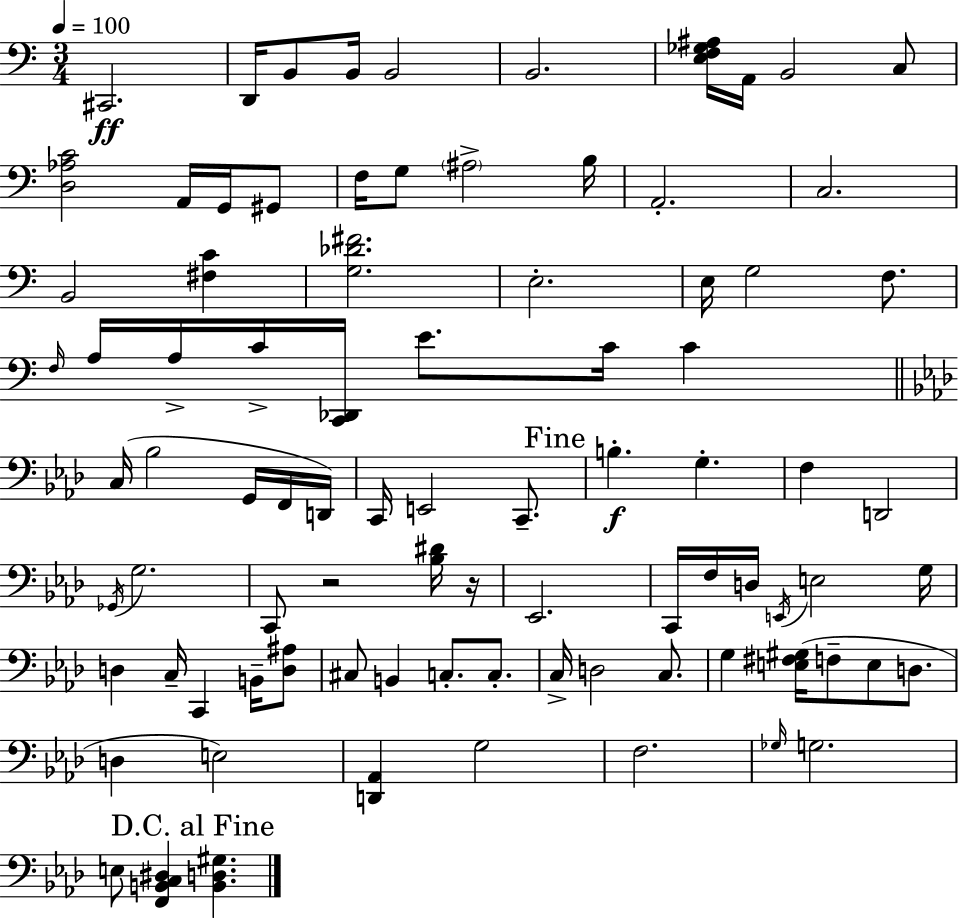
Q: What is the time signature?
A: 3/4